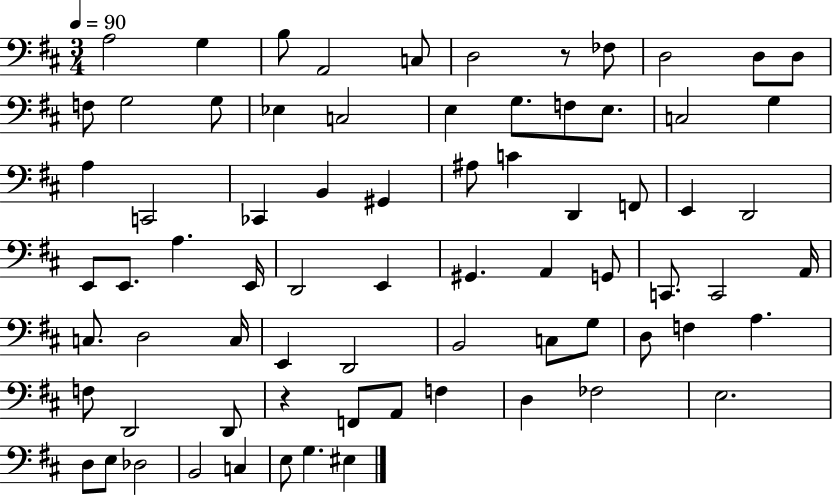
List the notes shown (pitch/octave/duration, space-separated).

A3/h G3/q B3/e A2/h C3/e D3/h R/e Fb3/e D3/h D3/e D3/e F3/e G3/h G3/e Eb3/q C3/h E3/q G3/e. F3/e E3/e. C3/h G3/q A3/q C2/h Cb2/q B2/q G#2/q A#3/e C4/q D2/q F2/e E2/q D2/h E2/e E2/e. A3/q. E2/s D2/h E2/q G#2/q. A2/q G2/e C2/e. C2/h A2/s C3/e. D3/h C3/s E2/q D2/h B2/h C3/e G3/e D3/e F3/q A3/q. F3/e D2/h D2/e R/q F2/e A2/e F3/q D3/q Fb3/h E3/h. D3/e E3/e Db3/h B2/h C3/q E3/e G3/q. E#3/q